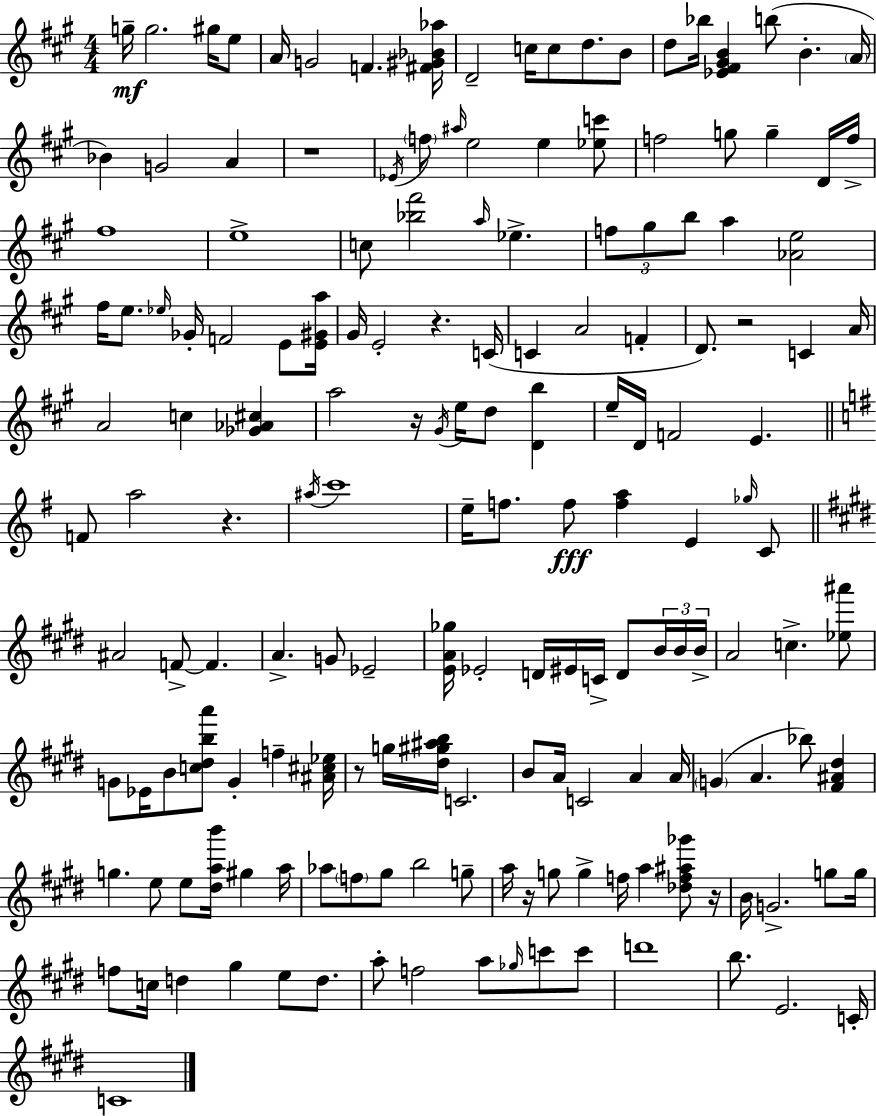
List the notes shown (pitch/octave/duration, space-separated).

G5/s G5/h. G#5/s E5/e A4/s G4/h F4/q. [F#4,G#4,Bb4,Ab5]/s D4/h C5/s C5/e D5/e. B4/e D5/e Bb5/s [Eb4,F#4,G#4,B4]/q B5/e B4/q. A4/s Bb4/q G4/h A4/q R/w {Eb4/s} F5/e {A#5/s} E5/h E5/q [Eb5,C6]/e F5/h G5/e G5/q D4/s F5/s F#5/w E5/w C5/e [Bb5,F#6]/h {A5/s} Eb5/q. 3(F5/e G#5/e B5/e) A5/q [Ab4,E5]/h F#5/s E5/e. {Eb5/s} Gb4/s F4/h E4/e [E4,G#4,A5]/s G#4/s E4/h R/q. C4/s C4/q A4/h F4/q D4/e. R/h C4/q A4/s A4/h C5/q [Gb4,Ab4,C#5]/q A5/h R/s {G#4/s} E5/s D5/e [D4,B5]/q E5/s D4/s F4/h E4/q. F4/e A5/h R/q. {A#5/s} C6/w E5/s F5/e. F5/e [F5,A5]/q E4/q {Gb5/s} C4/e A#4/h F4/e F4/q. A4/q. G4/e Eb4/h [E4,A4,Gb5]/s Eb4/h D4/s E#4/s C4/s D4/e 3(B4/s B4/s B4/s) A4/h C5/q. [Eb5,A#6]/e G4/e Eb4/s B4/e [C5,D#5,B5,A6]/e G4/q F5/q [A#4,C#5,Eb5]/s R/e G5/s [D#5,G#5,A#5,B5]/s C4/h. B4/e A4/s C4/h A4/q A4/s G4/q A4/q. Bb5/e [F#4,A#4,D#5]/q G5/q. E5/e E5/e [D#5,A5,B6]/s G#5/q A5/s Ab5/e F5/e G#5/e B5/h G5/e A5/s R/s G5/e G5/q F5/s A5/q [Db5,F5,A#5,Gb6]/e R/s B4/s G4/h. G5/e G5/s F5/e C5/s D5/q G#5/q E5/e D5/e. A5/e F5/h A5/e {Gb5/s} C6/e C6/e D6/w B5/e. E4/h. C4/s C4/w